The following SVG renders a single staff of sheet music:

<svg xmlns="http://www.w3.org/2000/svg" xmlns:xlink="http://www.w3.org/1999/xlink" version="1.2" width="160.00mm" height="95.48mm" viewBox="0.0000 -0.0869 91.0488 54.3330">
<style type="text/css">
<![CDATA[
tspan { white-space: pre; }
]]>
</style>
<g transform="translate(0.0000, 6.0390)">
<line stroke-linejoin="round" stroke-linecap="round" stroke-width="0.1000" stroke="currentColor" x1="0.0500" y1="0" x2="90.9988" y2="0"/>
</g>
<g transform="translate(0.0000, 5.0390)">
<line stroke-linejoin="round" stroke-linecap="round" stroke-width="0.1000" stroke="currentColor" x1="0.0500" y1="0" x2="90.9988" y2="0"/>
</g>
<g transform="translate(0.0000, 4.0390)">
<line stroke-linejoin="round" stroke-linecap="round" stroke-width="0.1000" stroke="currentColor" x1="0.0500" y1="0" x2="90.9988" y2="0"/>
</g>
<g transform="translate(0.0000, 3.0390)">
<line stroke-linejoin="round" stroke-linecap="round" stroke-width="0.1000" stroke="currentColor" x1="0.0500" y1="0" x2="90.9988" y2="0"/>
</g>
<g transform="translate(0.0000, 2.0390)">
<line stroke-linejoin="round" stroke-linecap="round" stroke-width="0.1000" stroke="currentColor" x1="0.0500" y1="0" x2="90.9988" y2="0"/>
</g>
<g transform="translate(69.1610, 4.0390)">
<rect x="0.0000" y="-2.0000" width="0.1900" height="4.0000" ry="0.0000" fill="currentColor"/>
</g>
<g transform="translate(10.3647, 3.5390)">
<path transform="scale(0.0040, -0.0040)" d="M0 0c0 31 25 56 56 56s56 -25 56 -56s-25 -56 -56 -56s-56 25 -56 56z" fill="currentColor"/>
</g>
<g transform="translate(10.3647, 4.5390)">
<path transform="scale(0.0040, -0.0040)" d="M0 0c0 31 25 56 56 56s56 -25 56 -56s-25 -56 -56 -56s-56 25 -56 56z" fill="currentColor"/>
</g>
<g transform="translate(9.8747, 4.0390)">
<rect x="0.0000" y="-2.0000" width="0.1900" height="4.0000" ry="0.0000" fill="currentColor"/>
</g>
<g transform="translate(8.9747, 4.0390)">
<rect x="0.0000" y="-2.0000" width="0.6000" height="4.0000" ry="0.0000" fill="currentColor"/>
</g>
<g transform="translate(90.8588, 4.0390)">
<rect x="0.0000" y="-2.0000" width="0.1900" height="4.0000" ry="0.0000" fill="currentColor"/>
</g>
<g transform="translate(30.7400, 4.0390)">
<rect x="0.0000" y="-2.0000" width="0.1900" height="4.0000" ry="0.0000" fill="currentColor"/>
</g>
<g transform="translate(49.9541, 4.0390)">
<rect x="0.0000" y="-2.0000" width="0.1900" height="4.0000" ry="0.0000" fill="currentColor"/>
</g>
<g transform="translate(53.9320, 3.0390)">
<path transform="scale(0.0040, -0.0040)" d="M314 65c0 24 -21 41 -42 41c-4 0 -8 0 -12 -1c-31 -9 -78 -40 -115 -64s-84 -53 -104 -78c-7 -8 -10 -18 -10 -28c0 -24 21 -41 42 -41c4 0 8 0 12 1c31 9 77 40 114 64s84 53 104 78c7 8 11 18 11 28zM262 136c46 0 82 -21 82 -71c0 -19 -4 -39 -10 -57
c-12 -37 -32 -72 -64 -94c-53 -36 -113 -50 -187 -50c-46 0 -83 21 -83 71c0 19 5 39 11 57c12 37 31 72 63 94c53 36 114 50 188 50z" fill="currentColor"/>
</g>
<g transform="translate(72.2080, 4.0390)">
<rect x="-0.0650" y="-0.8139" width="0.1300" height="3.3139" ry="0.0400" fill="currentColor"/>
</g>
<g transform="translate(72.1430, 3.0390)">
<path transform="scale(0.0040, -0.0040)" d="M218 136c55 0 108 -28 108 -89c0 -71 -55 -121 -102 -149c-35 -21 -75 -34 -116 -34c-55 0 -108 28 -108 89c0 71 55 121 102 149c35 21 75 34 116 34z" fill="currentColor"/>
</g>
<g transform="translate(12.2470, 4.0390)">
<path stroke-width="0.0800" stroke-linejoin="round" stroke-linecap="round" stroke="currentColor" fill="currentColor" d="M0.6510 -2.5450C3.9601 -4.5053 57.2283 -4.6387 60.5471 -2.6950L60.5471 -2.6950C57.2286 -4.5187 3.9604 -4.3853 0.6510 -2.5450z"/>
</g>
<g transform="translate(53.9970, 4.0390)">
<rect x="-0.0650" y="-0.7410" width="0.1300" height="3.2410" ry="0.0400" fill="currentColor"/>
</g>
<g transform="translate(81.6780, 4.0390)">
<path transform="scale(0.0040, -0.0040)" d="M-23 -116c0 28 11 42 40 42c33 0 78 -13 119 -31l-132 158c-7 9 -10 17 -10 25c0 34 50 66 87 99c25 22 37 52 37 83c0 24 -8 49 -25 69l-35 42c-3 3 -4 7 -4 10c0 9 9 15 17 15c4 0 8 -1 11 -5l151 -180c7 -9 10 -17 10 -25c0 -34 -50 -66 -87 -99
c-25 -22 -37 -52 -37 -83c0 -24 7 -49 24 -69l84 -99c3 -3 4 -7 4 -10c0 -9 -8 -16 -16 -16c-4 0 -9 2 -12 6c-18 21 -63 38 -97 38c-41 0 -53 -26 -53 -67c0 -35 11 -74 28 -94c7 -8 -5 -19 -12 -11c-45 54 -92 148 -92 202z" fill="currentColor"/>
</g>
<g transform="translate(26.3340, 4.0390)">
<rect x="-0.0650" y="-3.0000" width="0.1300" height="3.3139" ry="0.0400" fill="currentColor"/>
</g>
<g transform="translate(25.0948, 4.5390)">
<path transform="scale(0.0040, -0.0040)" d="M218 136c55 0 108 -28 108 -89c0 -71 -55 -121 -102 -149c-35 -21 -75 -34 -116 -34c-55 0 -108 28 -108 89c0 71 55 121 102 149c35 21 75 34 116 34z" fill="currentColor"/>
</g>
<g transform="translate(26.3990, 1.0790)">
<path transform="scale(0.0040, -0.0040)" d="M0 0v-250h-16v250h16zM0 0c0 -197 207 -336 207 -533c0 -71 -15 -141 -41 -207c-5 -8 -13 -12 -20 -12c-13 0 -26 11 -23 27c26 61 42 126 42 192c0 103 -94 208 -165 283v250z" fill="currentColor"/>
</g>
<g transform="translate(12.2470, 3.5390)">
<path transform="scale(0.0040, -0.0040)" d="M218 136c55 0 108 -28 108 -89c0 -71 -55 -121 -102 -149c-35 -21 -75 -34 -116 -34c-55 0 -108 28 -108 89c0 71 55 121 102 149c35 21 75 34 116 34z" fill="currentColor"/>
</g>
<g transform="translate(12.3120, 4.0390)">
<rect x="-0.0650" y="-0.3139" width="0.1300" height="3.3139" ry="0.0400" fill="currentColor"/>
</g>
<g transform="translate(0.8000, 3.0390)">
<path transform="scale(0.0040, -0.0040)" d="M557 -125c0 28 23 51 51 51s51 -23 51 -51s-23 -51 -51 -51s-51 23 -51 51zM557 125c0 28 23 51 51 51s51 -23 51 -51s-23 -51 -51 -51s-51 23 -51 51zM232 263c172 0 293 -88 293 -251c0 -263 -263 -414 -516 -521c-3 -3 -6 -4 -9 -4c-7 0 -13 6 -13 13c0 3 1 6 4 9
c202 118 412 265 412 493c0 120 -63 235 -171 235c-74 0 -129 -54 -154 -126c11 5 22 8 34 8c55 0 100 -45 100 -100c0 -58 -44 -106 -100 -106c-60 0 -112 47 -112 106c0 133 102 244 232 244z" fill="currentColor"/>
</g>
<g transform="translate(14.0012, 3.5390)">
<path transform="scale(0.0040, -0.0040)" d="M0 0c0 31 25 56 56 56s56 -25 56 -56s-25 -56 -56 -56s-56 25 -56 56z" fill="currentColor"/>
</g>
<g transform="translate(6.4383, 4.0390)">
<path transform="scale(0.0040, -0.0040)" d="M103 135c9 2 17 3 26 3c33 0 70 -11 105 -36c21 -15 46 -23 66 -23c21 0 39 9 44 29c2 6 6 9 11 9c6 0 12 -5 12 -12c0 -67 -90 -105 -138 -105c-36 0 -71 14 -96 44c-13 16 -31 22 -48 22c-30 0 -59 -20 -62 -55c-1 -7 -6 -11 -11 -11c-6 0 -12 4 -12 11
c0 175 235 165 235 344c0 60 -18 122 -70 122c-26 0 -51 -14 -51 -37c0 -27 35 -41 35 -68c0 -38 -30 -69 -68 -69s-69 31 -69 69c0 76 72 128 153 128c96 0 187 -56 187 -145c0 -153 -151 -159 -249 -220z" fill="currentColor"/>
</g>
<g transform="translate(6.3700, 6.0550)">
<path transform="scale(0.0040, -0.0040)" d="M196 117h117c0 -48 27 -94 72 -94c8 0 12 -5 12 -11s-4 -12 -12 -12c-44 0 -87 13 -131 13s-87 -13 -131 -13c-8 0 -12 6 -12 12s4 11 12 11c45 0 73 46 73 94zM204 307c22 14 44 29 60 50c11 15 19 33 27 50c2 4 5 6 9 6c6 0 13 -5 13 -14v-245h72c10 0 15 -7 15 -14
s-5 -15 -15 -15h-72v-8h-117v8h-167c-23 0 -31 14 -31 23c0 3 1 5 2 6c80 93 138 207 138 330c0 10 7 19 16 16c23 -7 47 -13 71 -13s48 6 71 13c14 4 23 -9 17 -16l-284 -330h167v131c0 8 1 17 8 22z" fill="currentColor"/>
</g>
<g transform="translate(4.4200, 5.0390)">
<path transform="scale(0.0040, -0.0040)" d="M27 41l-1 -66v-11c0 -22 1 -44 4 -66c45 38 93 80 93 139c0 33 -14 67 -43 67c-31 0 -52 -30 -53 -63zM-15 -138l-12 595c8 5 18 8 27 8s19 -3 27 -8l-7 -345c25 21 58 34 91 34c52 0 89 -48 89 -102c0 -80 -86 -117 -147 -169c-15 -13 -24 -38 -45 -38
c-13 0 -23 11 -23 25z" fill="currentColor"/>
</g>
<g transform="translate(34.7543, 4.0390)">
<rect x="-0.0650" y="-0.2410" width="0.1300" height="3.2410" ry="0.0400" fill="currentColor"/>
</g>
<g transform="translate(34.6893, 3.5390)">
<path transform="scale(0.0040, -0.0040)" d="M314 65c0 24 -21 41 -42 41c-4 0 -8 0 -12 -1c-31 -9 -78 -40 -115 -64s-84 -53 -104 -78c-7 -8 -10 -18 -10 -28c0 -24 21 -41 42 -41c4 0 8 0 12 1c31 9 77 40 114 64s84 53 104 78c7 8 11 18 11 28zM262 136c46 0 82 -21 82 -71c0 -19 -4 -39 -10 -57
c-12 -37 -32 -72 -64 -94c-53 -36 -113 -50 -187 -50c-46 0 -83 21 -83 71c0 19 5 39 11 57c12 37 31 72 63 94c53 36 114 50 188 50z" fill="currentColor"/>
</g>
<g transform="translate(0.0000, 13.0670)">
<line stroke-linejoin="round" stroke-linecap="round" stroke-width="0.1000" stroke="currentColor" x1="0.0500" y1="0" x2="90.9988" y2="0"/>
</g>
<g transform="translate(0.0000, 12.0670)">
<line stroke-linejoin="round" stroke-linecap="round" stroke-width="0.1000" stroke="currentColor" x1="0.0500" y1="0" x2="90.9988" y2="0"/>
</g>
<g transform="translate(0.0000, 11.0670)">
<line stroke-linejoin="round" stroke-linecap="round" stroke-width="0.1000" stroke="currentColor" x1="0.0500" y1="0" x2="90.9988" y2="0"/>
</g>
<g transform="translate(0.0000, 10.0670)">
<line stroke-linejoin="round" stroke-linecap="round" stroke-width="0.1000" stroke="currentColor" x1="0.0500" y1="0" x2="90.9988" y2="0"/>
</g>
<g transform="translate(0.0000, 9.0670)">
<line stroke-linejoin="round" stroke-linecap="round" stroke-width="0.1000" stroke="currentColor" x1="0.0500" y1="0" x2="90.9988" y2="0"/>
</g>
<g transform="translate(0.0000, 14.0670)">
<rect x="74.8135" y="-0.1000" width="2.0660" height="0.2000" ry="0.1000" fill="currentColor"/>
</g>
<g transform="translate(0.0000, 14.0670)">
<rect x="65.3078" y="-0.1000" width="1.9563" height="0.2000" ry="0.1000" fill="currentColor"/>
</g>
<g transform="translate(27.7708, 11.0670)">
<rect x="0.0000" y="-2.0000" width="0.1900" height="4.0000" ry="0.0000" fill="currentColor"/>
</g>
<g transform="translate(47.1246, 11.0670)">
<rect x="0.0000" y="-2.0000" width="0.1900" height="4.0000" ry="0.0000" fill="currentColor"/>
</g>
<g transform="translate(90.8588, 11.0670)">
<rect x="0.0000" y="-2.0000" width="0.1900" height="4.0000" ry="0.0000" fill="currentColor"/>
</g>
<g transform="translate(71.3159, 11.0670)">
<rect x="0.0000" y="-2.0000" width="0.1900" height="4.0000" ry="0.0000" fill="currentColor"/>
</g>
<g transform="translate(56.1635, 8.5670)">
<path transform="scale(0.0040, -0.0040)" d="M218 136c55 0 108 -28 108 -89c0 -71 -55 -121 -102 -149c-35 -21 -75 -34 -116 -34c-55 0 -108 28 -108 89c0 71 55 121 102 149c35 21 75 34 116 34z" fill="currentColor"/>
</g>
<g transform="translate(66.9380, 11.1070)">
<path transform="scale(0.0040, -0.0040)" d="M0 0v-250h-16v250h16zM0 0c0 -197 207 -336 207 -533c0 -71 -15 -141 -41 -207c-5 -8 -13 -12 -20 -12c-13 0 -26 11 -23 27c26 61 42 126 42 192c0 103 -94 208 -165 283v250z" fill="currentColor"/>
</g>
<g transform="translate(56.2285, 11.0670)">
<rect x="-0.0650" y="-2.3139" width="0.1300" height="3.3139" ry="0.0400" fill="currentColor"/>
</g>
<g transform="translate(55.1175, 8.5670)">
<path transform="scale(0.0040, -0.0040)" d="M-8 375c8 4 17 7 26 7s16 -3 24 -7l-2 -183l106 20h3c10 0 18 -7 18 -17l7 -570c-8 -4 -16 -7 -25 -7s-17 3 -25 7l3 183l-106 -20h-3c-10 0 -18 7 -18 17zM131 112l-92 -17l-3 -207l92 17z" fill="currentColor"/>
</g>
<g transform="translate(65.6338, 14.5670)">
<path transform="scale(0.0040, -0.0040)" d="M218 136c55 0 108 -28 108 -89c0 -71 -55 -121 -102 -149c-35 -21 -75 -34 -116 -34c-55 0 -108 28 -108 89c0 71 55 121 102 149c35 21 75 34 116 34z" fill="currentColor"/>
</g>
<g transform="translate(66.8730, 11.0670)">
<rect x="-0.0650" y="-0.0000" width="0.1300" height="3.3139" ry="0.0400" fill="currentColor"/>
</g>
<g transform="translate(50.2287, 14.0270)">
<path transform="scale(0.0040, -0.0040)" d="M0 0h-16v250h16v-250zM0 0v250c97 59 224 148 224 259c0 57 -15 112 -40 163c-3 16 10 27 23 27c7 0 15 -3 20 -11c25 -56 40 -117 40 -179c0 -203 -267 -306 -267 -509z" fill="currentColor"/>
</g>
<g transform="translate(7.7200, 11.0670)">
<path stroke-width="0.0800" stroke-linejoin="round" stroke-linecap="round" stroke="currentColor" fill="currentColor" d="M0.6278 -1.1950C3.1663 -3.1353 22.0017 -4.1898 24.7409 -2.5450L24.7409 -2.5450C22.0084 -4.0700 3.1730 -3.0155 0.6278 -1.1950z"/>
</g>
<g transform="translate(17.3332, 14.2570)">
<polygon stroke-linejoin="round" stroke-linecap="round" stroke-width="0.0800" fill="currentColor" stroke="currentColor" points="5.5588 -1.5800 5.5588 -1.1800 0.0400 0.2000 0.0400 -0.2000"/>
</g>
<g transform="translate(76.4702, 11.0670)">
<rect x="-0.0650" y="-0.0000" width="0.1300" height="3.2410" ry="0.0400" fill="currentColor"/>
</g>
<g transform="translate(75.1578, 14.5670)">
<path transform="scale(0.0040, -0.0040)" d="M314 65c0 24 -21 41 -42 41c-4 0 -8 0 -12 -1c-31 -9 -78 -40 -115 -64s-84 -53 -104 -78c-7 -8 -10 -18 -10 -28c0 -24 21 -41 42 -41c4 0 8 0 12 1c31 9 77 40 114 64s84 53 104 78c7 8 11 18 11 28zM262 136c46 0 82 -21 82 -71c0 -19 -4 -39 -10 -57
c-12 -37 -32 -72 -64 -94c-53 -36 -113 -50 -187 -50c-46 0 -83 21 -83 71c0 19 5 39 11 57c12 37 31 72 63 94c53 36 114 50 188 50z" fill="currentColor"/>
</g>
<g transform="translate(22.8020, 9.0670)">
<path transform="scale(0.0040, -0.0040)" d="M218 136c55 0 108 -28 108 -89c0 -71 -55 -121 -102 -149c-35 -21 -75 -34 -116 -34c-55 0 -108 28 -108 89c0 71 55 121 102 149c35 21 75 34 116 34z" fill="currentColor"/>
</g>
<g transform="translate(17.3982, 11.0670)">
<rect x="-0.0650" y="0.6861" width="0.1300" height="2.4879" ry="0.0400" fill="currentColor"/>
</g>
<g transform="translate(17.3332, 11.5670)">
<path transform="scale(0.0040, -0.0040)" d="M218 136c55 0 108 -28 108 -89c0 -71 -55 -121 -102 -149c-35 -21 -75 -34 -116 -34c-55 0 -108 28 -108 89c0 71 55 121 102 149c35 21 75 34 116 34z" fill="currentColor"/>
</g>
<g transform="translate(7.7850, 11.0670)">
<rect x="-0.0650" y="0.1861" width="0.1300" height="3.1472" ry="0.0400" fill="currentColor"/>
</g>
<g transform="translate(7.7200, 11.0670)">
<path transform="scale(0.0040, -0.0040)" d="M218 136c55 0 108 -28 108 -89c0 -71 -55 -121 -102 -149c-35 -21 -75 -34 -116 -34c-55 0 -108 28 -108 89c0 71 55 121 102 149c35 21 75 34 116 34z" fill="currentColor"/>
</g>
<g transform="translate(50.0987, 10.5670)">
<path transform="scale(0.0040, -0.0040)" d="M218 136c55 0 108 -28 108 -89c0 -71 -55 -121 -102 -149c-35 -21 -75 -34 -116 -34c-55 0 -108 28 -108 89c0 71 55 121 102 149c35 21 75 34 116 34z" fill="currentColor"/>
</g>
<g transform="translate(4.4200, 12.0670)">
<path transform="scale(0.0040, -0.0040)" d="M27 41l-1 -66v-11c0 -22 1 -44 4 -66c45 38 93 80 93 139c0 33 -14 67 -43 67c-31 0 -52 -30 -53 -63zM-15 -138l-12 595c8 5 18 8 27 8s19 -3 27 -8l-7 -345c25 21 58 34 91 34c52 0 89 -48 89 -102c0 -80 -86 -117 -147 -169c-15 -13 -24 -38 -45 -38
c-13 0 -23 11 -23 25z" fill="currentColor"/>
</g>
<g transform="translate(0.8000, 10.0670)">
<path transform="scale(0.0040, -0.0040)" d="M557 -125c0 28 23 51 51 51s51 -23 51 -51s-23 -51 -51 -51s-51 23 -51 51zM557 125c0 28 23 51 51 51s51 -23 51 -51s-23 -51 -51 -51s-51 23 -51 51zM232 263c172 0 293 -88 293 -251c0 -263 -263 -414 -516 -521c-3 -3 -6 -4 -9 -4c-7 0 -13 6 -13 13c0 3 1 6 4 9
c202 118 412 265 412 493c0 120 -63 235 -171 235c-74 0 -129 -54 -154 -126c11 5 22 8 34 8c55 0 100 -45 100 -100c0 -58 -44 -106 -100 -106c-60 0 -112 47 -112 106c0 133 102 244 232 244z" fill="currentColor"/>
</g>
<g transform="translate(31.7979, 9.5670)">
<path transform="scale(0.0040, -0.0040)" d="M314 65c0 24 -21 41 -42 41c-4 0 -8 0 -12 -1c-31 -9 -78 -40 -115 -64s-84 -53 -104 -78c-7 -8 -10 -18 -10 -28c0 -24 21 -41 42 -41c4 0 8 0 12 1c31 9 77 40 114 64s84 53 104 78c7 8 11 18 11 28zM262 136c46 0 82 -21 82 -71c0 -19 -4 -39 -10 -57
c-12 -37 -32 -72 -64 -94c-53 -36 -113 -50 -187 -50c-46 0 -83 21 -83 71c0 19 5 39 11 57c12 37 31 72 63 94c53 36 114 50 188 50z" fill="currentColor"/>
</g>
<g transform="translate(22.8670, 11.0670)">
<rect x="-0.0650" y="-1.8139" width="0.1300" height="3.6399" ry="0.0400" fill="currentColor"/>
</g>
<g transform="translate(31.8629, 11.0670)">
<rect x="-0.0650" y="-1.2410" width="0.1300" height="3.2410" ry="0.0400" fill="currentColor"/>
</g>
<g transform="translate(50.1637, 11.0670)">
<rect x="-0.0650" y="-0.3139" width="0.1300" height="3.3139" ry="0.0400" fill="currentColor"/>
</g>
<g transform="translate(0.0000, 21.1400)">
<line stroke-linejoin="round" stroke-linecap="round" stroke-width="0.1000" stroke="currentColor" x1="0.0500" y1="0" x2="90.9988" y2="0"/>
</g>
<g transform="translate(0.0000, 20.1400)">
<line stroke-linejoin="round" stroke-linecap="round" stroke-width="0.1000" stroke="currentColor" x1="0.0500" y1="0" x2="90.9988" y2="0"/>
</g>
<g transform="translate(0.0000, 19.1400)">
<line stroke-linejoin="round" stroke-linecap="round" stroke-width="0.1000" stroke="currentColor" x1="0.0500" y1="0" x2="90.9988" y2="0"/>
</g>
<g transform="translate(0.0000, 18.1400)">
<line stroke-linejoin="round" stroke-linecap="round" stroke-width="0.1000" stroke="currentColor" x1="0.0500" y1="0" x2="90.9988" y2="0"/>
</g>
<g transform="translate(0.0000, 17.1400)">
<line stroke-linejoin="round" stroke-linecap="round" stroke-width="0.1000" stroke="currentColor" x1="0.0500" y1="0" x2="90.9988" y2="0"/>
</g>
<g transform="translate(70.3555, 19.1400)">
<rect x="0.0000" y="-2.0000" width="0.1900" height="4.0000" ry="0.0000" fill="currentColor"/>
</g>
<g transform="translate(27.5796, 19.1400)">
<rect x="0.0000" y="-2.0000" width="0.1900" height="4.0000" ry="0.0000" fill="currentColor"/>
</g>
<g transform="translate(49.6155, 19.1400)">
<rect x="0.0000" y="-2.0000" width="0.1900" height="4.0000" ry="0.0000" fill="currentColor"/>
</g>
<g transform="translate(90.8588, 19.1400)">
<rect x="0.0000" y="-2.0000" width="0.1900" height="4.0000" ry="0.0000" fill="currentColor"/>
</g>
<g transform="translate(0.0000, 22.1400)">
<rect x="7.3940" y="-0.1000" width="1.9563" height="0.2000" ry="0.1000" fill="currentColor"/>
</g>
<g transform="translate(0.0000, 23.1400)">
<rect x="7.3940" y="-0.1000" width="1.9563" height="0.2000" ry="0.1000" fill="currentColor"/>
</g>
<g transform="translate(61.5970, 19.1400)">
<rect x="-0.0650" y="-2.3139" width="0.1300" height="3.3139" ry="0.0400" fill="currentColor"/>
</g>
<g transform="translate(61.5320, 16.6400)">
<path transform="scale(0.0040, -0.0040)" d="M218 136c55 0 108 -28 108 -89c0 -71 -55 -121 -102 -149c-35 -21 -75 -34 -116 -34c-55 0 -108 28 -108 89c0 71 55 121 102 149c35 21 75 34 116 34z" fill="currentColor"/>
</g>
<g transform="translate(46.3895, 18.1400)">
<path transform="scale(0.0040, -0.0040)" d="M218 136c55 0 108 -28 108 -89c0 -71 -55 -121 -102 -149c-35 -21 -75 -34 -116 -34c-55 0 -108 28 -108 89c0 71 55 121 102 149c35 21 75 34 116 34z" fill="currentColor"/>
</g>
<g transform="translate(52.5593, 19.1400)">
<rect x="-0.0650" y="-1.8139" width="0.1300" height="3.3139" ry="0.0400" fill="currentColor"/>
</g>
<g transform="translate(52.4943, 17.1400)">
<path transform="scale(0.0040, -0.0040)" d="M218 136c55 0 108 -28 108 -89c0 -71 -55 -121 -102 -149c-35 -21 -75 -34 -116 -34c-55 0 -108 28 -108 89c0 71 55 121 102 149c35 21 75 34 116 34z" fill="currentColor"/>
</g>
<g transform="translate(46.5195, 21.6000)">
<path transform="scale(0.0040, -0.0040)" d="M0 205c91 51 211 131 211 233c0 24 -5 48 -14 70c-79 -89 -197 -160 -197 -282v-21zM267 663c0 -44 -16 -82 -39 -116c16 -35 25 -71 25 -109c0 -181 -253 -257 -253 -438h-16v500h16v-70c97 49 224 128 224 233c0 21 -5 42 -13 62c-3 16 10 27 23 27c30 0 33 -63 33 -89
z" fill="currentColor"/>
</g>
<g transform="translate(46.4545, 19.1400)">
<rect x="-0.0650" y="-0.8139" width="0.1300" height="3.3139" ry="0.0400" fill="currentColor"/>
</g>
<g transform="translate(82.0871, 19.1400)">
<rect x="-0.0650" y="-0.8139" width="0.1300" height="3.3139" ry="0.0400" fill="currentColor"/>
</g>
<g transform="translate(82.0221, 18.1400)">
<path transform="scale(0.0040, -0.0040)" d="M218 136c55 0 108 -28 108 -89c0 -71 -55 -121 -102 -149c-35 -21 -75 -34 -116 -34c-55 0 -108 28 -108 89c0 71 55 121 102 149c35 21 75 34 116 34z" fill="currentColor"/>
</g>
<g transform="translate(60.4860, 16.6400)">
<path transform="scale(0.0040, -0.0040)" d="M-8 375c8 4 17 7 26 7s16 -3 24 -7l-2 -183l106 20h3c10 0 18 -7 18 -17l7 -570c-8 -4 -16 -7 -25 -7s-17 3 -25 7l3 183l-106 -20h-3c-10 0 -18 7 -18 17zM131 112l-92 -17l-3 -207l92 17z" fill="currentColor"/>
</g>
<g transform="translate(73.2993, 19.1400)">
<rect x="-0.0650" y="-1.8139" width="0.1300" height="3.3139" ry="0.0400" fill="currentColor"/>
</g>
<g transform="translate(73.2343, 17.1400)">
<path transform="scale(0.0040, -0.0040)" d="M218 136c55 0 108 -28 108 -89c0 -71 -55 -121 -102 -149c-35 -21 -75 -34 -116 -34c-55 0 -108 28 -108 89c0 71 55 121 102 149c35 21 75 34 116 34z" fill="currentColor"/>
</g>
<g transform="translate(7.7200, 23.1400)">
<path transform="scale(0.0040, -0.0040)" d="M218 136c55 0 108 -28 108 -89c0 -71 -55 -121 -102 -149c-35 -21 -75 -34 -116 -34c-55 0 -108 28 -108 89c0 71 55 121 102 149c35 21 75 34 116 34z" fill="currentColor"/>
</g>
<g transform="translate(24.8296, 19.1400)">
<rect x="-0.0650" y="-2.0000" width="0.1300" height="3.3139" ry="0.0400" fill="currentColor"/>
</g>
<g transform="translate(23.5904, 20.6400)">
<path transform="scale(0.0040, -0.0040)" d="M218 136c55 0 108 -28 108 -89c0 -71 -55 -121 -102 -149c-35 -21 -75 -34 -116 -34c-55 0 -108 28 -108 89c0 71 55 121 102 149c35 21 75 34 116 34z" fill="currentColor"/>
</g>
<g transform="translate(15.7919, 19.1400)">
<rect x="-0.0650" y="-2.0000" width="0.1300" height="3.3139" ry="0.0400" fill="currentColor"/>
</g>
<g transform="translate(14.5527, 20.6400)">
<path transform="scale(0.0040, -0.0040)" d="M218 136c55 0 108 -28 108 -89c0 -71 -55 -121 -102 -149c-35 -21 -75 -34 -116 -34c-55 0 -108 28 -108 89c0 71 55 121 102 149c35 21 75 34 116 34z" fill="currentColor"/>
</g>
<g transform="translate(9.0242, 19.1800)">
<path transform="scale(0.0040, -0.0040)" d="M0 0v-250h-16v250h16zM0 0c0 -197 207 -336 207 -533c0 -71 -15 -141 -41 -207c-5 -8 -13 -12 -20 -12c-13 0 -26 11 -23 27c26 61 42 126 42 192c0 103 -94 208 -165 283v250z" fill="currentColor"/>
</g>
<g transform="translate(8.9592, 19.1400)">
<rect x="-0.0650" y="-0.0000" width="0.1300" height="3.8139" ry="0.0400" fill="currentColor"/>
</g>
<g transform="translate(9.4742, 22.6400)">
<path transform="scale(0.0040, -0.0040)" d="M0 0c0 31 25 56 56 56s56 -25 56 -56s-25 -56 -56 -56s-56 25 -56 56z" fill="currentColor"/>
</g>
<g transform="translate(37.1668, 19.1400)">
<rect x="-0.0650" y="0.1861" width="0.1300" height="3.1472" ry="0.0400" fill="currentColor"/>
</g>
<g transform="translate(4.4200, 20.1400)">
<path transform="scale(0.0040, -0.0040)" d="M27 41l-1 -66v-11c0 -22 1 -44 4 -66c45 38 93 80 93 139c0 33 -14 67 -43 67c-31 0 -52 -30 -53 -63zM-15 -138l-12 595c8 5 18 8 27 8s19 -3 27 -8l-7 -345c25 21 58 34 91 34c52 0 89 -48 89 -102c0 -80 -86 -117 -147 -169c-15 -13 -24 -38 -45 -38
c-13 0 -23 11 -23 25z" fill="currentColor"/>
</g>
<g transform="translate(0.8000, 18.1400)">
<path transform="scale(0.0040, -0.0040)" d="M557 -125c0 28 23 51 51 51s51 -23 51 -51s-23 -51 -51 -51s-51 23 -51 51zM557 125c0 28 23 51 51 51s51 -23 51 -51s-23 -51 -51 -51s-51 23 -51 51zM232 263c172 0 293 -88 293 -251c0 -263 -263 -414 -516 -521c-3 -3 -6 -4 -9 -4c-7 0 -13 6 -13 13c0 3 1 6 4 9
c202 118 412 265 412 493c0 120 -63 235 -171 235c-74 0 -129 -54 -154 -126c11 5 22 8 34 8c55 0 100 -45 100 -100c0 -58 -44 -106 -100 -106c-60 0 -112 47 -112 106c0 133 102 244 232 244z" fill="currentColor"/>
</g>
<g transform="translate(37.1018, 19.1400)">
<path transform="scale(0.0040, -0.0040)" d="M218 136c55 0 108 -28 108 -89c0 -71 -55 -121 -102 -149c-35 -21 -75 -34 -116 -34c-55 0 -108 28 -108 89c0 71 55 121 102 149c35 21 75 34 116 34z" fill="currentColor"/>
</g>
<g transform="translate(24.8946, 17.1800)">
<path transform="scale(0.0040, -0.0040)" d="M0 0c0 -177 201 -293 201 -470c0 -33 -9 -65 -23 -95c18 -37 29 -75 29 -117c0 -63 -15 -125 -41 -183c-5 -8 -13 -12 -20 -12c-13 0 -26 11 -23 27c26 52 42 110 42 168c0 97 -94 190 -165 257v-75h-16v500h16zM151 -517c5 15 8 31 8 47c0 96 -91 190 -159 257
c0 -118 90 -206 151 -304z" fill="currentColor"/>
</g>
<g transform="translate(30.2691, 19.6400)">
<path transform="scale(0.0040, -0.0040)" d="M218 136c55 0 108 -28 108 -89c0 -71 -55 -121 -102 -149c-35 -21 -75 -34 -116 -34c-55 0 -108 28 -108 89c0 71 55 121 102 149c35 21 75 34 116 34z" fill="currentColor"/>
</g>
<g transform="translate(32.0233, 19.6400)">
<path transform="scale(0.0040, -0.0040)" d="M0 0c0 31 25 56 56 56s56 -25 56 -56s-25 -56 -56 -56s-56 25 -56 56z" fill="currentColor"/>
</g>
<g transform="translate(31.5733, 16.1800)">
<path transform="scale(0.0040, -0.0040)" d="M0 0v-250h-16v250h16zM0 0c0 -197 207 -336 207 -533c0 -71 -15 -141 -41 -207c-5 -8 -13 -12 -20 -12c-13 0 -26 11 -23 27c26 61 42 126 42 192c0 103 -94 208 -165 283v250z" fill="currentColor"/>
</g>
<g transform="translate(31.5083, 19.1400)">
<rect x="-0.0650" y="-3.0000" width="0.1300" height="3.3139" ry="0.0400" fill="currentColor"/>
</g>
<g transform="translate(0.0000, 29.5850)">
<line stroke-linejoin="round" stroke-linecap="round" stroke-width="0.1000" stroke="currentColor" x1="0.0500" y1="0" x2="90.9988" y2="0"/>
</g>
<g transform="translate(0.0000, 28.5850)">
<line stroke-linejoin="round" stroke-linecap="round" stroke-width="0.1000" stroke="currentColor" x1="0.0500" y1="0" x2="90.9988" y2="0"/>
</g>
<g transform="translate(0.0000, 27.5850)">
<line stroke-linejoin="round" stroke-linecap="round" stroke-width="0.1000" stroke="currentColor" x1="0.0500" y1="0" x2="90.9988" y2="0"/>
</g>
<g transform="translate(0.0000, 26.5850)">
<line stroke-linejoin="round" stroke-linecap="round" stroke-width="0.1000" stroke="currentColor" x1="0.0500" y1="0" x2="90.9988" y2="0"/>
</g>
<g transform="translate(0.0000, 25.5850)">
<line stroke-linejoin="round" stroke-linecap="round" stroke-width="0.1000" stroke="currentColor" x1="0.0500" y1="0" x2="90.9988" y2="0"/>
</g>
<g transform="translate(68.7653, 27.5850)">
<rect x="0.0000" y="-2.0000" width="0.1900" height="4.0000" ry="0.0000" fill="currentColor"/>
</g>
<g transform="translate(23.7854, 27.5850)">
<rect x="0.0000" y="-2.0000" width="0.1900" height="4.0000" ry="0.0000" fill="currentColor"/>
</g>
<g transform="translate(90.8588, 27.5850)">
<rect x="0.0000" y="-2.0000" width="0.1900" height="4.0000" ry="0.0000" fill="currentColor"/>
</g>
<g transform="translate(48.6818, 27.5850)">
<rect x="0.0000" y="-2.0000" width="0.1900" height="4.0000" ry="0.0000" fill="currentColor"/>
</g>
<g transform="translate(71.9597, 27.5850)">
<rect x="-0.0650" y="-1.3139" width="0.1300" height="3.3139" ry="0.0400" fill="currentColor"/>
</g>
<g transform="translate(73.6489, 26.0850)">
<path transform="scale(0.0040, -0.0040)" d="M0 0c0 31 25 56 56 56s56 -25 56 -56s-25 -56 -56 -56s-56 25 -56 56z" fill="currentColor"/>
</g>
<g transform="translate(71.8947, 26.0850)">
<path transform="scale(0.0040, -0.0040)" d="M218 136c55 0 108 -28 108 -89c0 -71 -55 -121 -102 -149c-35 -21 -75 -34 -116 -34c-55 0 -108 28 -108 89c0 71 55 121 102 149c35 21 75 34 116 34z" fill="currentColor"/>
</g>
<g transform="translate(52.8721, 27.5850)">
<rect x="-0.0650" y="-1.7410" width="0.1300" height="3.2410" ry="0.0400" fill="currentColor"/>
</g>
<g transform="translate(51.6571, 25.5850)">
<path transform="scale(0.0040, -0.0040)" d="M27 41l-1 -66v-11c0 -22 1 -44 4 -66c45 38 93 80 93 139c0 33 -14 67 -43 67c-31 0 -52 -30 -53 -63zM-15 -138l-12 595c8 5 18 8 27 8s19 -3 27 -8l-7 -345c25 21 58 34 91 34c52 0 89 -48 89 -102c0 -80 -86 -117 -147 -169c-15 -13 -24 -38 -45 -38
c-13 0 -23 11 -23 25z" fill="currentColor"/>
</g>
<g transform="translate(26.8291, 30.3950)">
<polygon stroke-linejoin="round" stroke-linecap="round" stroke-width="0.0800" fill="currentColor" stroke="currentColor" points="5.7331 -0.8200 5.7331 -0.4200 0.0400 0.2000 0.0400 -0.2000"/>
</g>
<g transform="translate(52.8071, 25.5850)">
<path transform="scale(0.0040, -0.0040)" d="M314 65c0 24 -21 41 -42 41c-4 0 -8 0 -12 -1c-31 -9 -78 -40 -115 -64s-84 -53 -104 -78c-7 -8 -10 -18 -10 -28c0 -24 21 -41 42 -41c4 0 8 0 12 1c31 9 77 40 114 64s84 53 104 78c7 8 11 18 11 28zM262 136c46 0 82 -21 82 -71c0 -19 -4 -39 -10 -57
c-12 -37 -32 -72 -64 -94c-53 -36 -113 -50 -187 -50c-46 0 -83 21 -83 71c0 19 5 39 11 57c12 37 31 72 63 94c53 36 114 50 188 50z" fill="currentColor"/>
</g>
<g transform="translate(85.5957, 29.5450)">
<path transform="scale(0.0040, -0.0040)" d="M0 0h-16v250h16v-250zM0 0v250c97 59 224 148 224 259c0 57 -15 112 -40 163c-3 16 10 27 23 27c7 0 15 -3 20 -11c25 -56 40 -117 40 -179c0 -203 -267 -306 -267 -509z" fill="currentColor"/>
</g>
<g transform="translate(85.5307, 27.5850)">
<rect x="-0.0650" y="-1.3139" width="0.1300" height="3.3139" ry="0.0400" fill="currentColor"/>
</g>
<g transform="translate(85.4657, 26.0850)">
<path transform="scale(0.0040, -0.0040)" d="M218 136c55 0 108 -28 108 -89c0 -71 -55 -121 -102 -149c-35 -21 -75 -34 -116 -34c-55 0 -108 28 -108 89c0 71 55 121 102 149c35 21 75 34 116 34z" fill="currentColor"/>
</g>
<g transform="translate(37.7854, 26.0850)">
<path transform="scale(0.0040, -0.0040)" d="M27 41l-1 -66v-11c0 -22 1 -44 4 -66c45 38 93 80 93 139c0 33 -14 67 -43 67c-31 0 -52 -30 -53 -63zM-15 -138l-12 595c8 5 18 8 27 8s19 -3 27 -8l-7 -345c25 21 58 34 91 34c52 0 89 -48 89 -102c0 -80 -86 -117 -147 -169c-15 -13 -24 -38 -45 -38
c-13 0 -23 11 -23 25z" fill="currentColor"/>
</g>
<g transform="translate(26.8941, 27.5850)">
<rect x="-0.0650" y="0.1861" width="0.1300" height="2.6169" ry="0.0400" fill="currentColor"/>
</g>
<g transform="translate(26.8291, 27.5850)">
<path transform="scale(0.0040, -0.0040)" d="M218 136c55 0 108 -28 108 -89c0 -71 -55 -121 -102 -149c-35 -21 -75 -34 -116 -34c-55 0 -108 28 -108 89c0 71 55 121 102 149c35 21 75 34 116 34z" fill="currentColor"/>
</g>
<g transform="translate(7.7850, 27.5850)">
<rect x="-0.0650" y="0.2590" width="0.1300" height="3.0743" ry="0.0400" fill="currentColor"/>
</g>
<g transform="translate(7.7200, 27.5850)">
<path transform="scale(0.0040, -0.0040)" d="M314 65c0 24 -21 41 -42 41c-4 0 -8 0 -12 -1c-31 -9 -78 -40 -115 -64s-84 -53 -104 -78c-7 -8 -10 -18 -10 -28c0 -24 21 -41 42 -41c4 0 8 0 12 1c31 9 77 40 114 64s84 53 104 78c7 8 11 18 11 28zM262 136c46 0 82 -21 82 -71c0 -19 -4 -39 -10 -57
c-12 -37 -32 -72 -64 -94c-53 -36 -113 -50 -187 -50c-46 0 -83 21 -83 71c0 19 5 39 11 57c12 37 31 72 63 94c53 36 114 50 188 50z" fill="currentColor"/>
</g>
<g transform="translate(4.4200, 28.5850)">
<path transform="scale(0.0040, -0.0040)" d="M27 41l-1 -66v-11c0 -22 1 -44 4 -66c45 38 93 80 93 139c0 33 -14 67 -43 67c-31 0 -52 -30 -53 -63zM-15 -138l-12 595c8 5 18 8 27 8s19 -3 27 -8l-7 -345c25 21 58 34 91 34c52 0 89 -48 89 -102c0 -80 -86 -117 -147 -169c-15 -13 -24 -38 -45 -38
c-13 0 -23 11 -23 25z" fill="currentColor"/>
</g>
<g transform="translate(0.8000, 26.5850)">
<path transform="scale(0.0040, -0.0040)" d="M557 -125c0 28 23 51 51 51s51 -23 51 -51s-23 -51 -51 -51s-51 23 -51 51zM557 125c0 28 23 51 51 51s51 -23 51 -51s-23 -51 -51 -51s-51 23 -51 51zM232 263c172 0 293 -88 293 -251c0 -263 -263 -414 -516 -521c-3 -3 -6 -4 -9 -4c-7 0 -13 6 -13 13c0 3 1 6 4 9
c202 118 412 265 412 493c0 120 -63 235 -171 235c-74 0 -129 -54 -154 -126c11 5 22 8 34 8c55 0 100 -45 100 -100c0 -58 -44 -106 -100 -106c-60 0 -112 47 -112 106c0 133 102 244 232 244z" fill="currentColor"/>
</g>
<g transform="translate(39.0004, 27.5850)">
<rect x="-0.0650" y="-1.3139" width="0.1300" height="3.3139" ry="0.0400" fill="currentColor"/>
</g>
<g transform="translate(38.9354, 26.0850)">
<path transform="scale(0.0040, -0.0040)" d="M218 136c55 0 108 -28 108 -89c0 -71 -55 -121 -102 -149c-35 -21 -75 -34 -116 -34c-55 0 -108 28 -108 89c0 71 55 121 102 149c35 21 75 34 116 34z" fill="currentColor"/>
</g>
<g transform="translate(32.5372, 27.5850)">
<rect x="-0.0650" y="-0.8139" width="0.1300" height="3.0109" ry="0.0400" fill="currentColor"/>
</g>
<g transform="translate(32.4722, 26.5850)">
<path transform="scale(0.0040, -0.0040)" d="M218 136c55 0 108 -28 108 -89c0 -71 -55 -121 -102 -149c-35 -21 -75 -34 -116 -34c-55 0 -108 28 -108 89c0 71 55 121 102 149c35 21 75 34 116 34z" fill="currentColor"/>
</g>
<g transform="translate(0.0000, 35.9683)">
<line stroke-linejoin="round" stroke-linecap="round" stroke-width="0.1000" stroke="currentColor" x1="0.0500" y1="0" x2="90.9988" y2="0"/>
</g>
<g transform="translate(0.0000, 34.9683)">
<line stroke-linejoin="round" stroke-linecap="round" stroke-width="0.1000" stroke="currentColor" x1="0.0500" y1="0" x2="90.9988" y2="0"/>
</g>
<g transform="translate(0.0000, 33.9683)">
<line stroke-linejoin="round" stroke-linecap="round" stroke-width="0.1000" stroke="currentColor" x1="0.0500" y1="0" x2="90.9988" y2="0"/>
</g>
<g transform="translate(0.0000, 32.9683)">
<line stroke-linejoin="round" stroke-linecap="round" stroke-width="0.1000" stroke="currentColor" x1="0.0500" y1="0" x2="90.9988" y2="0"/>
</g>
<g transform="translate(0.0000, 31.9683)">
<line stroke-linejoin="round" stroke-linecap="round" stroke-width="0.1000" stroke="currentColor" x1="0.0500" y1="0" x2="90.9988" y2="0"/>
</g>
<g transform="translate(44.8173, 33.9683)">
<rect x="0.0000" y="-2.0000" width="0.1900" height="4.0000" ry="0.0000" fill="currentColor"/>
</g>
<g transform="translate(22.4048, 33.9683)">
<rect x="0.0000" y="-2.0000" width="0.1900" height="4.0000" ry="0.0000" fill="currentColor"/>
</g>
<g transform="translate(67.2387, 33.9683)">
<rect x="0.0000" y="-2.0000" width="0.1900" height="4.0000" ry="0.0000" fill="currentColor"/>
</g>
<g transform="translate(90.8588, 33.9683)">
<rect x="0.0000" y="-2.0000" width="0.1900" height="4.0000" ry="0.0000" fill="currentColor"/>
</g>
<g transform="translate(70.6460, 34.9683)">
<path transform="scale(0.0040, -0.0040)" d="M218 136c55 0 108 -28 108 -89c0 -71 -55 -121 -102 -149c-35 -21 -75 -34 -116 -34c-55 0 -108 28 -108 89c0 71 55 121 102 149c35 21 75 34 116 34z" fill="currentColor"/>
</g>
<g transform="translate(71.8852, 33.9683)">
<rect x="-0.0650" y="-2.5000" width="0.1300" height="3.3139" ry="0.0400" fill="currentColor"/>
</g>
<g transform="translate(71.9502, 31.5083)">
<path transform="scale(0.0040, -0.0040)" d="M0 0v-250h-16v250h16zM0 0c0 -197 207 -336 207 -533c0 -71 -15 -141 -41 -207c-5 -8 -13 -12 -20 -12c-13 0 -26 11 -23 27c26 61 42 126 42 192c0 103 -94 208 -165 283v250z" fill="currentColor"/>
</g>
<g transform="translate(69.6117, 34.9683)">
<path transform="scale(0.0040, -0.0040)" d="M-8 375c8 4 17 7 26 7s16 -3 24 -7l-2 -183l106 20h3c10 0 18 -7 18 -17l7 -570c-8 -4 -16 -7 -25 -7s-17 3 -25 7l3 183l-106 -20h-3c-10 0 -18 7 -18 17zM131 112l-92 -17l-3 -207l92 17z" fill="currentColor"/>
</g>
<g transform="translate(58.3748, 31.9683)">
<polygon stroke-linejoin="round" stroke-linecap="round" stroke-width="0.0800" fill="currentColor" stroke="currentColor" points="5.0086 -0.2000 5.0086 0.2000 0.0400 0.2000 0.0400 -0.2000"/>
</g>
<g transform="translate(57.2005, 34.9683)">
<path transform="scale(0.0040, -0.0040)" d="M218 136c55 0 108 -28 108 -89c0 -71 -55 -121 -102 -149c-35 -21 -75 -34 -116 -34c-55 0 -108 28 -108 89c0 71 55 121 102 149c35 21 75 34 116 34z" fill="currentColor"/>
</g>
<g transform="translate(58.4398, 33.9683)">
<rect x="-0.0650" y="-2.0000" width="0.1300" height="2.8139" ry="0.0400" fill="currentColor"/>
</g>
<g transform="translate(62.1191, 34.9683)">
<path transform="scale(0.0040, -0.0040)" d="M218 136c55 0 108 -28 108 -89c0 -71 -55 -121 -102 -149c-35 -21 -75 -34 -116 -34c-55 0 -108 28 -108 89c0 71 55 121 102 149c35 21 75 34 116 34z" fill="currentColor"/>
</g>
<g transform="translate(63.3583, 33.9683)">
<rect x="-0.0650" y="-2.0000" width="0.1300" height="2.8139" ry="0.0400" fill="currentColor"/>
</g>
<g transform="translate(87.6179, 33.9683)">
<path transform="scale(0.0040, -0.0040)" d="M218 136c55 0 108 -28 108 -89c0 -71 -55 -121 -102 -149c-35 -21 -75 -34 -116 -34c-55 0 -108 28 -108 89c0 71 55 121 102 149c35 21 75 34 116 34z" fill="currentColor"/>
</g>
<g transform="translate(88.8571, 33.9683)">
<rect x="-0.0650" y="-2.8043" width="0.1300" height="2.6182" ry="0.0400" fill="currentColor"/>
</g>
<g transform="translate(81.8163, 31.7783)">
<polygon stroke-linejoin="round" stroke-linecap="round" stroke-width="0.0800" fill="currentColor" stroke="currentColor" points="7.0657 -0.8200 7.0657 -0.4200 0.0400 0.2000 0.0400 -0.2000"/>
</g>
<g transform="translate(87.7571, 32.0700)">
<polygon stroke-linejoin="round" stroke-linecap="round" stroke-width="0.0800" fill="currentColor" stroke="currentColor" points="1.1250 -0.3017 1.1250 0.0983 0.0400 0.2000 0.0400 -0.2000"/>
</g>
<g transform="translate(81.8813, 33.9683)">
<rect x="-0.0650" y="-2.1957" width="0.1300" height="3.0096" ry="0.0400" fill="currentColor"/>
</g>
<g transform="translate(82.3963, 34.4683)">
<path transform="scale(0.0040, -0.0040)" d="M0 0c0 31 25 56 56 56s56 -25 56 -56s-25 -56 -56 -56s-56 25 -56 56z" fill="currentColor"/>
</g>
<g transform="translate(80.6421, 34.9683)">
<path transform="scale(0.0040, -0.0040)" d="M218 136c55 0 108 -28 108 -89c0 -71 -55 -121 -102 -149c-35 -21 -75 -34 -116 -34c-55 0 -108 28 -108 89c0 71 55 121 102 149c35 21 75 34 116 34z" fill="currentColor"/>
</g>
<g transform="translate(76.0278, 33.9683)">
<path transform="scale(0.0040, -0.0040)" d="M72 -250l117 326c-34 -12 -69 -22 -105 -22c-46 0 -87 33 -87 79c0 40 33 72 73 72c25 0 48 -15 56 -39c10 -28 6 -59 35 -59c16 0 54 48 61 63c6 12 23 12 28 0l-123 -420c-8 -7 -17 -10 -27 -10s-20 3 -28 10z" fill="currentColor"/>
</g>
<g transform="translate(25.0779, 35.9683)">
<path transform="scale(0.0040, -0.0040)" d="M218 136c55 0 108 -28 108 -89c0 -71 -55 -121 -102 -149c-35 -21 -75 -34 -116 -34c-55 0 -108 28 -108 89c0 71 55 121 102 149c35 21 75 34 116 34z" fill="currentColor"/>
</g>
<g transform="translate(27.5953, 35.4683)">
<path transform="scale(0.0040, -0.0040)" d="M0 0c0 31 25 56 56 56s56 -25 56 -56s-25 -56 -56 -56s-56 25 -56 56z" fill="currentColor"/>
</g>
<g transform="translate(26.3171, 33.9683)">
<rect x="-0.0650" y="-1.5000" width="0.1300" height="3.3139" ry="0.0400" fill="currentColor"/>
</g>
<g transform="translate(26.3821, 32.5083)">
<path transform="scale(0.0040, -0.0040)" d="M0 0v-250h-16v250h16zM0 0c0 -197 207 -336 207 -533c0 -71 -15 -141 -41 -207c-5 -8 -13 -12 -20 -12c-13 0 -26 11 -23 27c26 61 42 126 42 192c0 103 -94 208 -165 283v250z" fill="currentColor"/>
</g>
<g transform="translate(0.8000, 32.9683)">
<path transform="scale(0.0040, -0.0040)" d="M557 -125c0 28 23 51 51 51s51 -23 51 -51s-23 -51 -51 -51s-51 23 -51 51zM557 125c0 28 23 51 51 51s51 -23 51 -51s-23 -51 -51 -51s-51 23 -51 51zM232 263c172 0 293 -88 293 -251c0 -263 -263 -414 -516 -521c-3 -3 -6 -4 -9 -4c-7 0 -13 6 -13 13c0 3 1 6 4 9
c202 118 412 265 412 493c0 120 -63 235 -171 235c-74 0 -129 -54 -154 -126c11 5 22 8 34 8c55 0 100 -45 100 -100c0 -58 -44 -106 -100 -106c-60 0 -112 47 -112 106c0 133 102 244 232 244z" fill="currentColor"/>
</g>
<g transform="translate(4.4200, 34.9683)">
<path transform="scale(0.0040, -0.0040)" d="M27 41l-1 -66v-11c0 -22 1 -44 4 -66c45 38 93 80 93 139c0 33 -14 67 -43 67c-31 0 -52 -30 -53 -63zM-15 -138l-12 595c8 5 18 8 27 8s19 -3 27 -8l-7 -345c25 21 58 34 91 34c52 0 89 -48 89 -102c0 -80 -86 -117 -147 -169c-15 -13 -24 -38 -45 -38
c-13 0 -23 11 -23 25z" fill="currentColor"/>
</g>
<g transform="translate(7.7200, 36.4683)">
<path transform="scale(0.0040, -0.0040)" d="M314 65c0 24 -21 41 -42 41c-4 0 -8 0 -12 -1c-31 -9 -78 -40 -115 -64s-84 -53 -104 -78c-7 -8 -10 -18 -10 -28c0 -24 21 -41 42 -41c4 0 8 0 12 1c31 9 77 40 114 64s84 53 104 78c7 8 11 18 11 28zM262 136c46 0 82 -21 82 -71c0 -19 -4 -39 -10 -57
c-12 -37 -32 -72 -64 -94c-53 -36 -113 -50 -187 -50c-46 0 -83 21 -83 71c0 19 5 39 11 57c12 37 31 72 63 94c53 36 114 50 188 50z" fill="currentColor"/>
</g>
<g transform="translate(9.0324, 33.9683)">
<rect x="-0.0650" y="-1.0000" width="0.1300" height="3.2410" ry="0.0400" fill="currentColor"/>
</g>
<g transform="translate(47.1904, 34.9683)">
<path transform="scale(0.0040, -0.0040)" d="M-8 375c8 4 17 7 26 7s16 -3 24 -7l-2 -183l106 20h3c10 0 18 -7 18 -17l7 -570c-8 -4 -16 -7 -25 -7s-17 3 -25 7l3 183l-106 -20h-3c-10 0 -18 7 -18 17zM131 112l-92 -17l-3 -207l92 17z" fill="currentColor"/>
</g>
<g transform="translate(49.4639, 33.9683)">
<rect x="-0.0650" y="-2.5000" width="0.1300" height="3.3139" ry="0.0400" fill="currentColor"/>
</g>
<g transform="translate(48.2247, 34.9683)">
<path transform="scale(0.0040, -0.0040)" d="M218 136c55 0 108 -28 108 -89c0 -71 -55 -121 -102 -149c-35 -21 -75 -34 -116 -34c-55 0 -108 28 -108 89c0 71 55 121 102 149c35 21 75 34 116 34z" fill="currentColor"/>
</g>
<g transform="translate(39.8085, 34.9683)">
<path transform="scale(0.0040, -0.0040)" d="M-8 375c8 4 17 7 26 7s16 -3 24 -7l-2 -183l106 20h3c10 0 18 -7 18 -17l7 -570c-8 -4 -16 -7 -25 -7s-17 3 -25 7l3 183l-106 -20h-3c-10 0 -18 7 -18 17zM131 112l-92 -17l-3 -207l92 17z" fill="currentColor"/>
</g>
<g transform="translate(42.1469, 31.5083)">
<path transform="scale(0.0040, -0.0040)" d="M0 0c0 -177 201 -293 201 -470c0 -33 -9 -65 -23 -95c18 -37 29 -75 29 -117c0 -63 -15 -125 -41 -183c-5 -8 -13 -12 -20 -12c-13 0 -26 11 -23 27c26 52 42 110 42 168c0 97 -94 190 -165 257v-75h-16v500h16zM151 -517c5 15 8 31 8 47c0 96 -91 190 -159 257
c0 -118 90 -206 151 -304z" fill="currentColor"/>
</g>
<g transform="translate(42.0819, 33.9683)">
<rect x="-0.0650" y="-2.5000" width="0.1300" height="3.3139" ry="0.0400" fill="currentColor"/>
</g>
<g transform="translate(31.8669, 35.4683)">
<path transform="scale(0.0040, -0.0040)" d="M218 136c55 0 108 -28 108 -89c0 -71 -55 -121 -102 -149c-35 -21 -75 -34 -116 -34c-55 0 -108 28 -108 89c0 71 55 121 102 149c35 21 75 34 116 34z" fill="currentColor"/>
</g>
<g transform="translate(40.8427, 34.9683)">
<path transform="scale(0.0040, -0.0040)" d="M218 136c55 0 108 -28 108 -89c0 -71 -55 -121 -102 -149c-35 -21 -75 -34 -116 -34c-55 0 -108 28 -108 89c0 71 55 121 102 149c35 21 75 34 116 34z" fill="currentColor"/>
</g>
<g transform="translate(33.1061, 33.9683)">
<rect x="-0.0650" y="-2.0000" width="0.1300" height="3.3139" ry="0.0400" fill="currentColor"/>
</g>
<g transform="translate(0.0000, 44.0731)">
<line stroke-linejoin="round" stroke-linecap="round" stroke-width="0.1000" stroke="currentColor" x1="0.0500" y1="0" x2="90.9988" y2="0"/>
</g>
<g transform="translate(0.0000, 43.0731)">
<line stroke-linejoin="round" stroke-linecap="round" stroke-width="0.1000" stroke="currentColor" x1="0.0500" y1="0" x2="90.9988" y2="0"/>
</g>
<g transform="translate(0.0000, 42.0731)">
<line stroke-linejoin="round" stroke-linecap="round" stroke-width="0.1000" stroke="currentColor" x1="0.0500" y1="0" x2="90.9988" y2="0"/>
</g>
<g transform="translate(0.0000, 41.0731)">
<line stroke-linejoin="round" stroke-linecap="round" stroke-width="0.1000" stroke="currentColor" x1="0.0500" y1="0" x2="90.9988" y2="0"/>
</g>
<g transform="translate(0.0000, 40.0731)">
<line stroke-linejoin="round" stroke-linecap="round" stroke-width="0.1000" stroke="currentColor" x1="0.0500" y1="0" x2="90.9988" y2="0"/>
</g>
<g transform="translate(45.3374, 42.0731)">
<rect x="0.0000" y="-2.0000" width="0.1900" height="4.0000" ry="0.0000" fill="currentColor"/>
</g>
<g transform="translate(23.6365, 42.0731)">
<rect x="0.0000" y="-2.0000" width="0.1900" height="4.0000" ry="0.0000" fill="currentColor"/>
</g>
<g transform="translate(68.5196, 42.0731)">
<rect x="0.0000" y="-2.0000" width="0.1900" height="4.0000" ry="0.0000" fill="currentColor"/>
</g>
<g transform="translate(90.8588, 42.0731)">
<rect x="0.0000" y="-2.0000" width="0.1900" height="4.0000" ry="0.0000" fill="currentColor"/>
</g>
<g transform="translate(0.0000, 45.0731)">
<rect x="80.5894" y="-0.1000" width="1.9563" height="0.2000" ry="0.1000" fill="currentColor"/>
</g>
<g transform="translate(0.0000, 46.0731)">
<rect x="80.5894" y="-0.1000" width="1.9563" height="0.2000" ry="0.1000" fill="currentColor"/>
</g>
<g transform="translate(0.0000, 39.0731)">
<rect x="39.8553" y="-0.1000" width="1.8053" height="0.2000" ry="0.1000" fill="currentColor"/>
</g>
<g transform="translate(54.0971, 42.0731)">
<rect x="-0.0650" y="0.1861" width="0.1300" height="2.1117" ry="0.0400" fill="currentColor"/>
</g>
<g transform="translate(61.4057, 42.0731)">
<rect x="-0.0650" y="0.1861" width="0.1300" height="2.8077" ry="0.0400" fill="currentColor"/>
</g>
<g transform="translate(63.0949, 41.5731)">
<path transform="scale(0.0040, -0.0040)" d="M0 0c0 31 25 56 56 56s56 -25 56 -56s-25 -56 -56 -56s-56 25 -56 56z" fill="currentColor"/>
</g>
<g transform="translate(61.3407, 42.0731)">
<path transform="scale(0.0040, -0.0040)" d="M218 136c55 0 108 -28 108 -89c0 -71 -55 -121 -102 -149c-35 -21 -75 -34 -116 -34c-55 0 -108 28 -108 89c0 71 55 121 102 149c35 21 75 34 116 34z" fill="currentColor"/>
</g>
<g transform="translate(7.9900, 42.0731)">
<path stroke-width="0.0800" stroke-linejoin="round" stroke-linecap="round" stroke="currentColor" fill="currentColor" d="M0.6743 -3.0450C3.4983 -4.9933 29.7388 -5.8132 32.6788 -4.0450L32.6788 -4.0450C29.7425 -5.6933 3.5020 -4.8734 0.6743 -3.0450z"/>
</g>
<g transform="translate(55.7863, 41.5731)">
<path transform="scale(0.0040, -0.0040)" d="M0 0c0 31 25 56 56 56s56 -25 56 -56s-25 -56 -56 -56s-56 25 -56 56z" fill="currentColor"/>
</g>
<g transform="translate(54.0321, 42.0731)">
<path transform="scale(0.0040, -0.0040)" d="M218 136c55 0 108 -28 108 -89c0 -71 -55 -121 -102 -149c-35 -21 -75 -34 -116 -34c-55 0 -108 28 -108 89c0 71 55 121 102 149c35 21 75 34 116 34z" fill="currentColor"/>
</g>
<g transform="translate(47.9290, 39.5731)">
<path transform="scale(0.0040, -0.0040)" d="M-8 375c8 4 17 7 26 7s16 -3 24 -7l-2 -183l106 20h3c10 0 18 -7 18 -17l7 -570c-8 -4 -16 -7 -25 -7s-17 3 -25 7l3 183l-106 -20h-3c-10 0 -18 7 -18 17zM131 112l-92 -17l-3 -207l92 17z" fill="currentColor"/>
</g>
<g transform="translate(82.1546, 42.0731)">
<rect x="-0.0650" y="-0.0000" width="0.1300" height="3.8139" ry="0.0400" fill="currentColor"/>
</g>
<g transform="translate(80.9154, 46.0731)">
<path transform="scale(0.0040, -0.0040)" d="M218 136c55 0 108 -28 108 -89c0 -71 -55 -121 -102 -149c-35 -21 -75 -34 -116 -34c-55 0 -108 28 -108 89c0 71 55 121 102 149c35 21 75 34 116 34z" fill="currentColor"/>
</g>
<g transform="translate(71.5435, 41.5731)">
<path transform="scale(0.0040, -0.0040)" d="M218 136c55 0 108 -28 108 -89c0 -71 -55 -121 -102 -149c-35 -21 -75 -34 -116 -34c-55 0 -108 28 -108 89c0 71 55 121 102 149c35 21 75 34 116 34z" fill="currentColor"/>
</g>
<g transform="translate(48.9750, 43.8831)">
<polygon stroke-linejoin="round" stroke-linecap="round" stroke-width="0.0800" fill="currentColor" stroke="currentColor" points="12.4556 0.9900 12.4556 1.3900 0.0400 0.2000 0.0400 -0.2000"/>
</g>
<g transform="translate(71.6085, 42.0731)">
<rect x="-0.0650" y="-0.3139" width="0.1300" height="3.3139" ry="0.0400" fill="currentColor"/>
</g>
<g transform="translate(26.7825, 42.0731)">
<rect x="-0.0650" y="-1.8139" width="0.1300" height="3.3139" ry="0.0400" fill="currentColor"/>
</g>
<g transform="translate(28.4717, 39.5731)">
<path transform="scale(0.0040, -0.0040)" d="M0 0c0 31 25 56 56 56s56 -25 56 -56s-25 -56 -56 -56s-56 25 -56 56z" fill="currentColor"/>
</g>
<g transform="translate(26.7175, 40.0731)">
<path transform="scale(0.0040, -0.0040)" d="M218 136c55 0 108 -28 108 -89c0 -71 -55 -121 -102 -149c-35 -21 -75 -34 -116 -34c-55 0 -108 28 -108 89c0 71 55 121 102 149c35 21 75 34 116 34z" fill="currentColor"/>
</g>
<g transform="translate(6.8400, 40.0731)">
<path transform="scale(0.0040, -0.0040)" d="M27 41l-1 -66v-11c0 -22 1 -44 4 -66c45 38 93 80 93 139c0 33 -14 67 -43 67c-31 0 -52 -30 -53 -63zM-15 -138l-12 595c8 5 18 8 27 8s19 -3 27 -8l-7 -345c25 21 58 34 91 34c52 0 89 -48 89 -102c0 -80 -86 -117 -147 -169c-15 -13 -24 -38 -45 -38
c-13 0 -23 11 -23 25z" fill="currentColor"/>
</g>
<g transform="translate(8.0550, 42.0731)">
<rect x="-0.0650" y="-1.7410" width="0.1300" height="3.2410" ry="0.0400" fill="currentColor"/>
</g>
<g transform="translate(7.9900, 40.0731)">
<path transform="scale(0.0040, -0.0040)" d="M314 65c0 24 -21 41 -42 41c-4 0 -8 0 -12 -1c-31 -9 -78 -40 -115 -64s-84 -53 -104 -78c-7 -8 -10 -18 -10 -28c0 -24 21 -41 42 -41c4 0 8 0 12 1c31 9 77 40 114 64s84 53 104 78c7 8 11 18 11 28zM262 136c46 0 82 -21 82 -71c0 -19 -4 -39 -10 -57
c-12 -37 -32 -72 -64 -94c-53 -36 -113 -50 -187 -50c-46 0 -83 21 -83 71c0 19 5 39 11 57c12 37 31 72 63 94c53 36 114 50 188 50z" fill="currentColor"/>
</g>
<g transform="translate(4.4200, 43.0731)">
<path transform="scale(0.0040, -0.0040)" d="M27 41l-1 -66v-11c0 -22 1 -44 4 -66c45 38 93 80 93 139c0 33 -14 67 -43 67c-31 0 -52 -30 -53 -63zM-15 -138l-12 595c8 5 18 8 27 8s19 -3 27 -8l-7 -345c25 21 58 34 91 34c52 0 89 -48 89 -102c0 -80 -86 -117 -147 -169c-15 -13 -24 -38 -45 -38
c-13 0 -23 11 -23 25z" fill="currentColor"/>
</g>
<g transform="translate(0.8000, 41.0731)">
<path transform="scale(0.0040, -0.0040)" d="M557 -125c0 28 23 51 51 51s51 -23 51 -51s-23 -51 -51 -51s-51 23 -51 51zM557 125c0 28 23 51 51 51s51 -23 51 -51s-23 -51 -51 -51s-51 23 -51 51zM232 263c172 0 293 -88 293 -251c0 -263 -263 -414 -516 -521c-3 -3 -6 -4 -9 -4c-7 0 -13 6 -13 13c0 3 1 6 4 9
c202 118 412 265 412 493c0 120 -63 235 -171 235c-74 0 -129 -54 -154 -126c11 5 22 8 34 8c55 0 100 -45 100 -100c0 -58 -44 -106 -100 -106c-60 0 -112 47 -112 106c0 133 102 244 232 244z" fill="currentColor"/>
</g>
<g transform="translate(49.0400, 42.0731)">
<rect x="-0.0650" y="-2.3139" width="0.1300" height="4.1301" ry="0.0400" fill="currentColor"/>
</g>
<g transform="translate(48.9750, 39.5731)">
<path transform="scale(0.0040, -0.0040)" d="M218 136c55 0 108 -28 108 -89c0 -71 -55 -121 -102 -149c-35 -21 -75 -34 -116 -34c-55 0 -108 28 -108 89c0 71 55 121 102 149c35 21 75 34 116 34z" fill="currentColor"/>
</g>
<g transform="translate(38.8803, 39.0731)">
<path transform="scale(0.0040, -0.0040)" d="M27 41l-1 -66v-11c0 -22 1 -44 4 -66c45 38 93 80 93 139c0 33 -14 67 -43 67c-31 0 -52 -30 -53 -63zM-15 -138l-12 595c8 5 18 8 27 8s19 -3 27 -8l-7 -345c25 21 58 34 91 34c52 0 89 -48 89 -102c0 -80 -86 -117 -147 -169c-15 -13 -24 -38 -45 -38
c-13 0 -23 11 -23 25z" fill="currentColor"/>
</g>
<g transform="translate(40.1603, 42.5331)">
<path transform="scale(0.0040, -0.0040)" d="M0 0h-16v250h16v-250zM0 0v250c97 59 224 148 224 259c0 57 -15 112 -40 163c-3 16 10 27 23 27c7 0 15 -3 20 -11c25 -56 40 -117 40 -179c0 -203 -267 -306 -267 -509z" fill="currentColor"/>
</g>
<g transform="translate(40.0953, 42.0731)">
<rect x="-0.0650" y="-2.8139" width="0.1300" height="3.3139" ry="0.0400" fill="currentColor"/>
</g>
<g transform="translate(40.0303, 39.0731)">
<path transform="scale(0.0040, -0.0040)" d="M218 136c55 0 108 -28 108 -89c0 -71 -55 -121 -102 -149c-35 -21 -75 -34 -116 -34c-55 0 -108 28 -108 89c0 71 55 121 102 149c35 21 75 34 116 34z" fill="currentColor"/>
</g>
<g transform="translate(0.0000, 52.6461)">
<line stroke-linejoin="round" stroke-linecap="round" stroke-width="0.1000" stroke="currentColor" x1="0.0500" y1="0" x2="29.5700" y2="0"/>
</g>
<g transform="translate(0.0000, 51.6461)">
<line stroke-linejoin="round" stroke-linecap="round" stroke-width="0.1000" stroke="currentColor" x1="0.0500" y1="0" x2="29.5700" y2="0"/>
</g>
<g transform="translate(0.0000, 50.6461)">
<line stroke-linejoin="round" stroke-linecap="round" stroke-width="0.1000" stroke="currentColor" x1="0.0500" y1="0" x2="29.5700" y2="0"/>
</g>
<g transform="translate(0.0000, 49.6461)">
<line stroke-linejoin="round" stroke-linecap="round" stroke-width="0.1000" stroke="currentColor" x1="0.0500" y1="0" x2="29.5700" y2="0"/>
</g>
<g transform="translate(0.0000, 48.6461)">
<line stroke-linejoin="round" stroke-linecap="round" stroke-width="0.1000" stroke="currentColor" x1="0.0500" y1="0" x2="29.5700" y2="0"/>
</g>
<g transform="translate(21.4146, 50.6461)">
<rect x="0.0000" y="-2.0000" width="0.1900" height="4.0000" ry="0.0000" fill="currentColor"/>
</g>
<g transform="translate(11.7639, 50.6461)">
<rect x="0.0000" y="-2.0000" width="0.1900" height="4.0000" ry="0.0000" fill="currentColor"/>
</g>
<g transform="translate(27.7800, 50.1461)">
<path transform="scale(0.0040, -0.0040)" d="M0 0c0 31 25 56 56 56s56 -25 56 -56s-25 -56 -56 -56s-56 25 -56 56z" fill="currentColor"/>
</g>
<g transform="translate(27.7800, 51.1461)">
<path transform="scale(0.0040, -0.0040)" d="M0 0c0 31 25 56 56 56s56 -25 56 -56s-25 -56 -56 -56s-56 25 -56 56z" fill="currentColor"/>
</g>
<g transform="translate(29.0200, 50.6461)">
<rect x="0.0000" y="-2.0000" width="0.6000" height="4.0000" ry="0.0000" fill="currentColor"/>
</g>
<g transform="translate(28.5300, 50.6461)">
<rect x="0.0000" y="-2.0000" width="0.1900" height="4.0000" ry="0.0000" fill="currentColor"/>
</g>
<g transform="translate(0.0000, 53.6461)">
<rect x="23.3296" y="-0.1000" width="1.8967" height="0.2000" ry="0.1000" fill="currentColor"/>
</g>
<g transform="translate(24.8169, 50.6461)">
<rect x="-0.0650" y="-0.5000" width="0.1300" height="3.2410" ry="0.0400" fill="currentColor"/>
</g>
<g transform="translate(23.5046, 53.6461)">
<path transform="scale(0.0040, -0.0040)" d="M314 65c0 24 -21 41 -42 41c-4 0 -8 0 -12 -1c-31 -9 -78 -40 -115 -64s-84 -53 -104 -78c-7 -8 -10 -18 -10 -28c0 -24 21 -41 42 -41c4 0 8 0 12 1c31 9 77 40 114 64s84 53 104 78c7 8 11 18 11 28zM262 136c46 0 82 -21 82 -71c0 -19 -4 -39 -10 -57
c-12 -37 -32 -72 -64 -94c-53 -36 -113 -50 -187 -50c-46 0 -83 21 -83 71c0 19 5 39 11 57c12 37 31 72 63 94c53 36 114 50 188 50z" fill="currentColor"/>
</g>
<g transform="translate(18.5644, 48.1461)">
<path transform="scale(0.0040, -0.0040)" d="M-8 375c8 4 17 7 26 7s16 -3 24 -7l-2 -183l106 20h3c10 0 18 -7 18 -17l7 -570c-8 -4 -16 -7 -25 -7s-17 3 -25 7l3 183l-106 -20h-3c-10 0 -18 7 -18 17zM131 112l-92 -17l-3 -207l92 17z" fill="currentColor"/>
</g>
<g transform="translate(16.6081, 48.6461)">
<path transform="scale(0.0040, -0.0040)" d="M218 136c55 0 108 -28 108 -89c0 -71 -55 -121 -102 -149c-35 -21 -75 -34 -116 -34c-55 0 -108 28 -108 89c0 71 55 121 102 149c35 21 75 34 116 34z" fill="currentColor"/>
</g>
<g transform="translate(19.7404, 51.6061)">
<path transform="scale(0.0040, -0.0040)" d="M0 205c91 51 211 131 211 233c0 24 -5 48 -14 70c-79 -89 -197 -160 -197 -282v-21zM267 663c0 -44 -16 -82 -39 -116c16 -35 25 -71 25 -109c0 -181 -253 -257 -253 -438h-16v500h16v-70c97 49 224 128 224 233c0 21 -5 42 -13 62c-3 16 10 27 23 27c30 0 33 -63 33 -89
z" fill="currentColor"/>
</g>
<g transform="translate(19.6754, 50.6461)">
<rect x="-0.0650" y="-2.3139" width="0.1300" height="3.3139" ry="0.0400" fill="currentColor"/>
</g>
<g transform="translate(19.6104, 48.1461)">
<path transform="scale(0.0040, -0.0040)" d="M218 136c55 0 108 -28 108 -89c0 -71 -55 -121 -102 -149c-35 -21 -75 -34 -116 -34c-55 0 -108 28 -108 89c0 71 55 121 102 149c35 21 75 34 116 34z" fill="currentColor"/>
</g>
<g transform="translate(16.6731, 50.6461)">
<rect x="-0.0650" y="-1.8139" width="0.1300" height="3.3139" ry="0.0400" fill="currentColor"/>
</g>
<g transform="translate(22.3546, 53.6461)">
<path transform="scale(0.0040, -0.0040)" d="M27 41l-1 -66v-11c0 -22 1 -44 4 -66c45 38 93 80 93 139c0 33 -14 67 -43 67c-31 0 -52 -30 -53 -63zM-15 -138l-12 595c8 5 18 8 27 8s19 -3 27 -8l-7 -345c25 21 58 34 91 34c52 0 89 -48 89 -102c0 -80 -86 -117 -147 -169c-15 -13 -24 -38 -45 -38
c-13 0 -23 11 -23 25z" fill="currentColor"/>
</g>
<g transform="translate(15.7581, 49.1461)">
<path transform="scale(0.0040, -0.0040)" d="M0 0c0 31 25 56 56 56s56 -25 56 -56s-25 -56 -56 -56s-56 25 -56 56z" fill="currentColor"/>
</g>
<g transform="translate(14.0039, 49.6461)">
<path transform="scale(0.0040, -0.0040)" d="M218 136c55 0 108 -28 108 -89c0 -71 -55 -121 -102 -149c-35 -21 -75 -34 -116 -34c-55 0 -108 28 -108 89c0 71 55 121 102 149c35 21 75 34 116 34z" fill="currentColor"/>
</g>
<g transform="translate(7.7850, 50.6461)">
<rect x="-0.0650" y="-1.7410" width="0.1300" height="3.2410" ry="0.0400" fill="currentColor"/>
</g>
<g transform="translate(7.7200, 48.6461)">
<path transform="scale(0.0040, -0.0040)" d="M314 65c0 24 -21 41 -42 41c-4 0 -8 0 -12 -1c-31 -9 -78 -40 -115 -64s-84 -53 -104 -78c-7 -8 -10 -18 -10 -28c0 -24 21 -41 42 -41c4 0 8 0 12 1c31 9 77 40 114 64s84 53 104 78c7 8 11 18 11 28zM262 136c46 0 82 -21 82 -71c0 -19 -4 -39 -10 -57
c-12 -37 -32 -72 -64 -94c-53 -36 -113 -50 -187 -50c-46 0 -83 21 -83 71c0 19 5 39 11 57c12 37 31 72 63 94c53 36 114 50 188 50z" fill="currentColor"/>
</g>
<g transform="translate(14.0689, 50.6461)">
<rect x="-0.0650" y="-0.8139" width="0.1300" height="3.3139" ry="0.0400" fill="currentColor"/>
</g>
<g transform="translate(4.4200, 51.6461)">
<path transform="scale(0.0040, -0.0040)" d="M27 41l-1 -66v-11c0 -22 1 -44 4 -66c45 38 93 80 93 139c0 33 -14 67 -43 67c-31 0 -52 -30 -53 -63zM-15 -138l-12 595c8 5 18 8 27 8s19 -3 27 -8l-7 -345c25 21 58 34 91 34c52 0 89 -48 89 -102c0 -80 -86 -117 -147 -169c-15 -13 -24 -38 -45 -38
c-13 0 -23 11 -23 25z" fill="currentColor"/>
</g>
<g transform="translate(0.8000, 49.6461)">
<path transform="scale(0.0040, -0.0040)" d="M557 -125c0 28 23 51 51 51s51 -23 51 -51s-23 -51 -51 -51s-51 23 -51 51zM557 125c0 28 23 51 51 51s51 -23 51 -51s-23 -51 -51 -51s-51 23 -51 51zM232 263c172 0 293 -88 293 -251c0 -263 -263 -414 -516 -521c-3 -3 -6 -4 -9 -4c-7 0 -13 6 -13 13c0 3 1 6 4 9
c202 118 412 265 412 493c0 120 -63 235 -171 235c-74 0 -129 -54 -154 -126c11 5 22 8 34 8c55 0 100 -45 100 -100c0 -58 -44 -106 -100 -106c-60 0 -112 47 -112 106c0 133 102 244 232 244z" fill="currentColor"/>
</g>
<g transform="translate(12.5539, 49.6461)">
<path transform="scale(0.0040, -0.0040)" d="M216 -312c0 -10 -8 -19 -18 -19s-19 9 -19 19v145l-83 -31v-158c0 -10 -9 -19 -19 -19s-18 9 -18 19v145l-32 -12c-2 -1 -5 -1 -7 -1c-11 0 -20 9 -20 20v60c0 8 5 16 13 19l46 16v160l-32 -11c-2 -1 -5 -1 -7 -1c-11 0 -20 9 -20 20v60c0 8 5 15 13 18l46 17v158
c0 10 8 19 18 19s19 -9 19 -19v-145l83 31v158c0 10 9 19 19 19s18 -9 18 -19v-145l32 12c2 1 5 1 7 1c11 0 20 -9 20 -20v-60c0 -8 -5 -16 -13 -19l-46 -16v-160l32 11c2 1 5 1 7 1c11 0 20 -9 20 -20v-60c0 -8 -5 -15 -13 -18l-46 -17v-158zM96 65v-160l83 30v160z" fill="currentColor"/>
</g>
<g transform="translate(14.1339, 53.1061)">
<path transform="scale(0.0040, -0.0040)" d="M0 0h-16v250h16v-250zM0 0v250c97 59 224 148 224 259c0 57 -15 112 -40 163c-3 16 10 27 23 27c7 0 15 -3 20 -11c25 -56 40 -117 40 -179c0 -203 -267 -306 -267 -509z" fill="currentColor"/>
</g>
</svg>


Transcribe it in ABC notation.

X:1
T:
M:2/4
L:1/8
K:F clef=bass
|: (E,3 C, | E,4 | F,4 | F,2) z2 |
(D,2 C, A, | G,4) | E, =B,2 D,, | D,,4 |
C,,3/2 A,,2 A,,/2 | C,3/2 D,2 F,/2 | A,2 =B,2 | A,2 F,2 |
D,4 | D, F, _G,2 | _A,4 | G,3 G, |
F,,4 | G,,3/2 A,,2 =B,,/2 | =B,,2 =B,, =B,, | =B,, z =B,,3/2 D,/2 |
(_A,4 | A,3 _C) | =B, D,3/2 D,3/2 | E,2 C,,2 |
A,4 | ^F,3/2 A,2 =B,/2 | _E,,4 :|